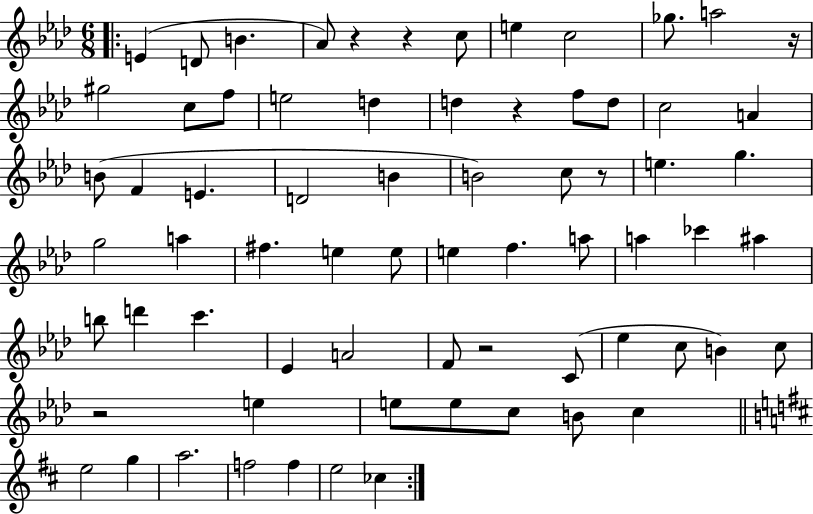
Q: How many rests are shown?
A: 7